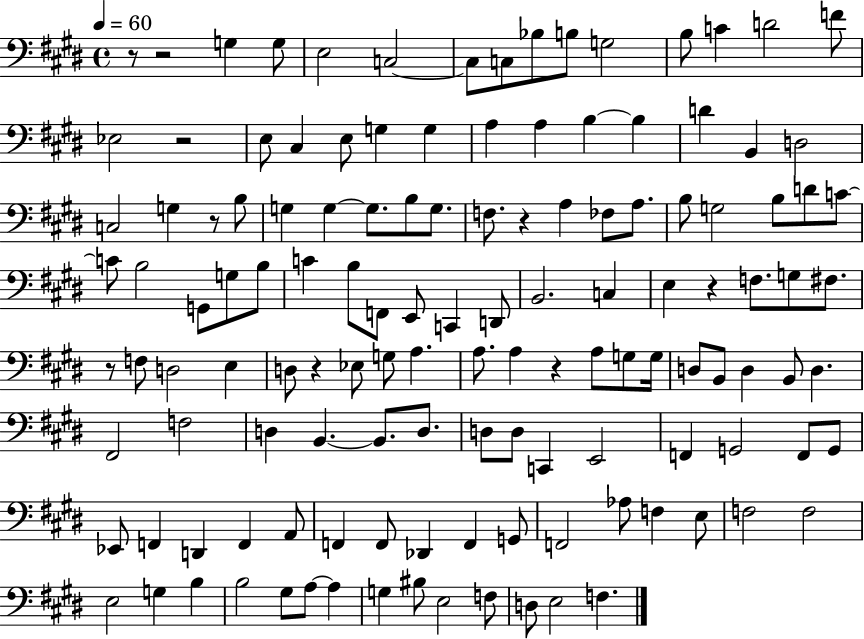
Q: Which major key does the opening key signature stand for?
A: E major